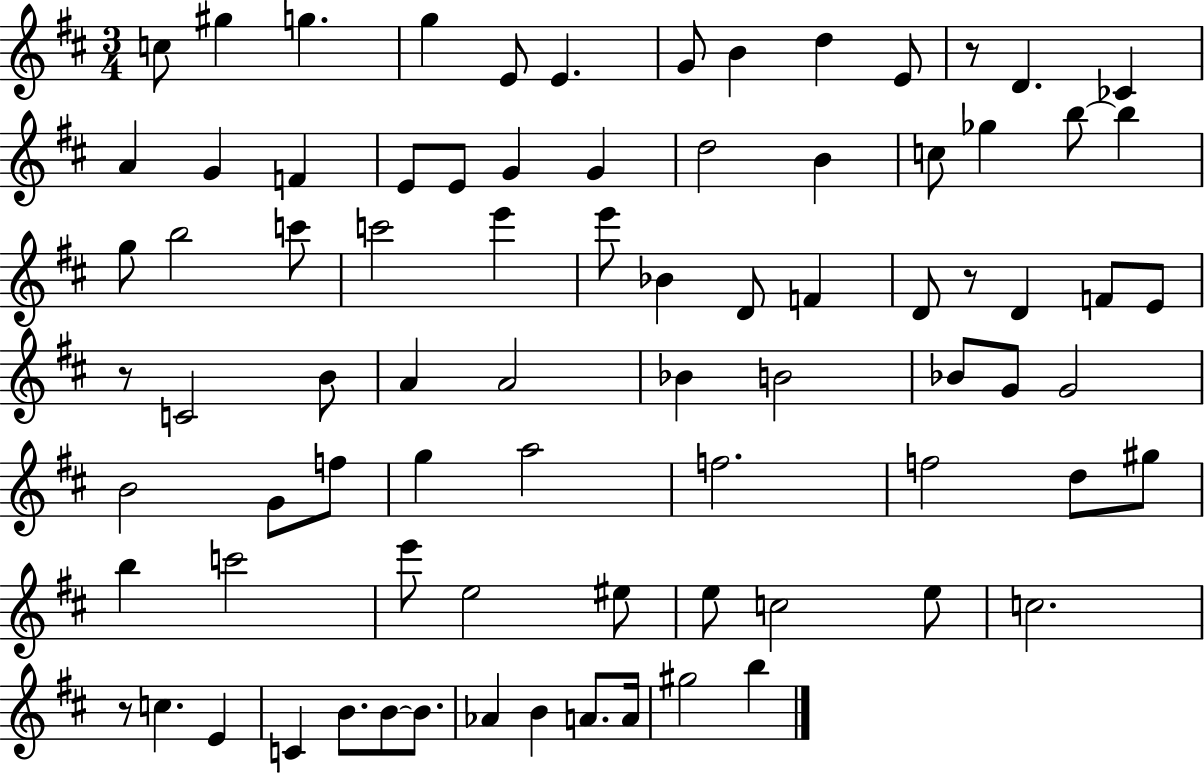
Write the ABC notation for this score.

X:1
T:
M:3/4
L:1/8
K:D
=c ^g2 =g3 | g2 E E3 | G B2 d2 E | z D3 _C2 |
A2 G2 =F2 | E E G2 G2 | d4 B2 | =c _g2 b- b2 |
g b4 =c' | =c'4 e'2 | e' _B2 D =F2 | D z D2 =F E |
z =C4 B | A2 A4 | _B2 =B4 | _B G G4 |
B4 G =f | g2 a4 | =f6 | =f4 d ^g |
b2 =c'4 | e' e4 ^e | e =c4 e | =c6 |
z =c3 E2 | =C2 B3/2 B- B3/2 | _A2 B2 =A3/2 =A/2 | ^g4 b2 |]